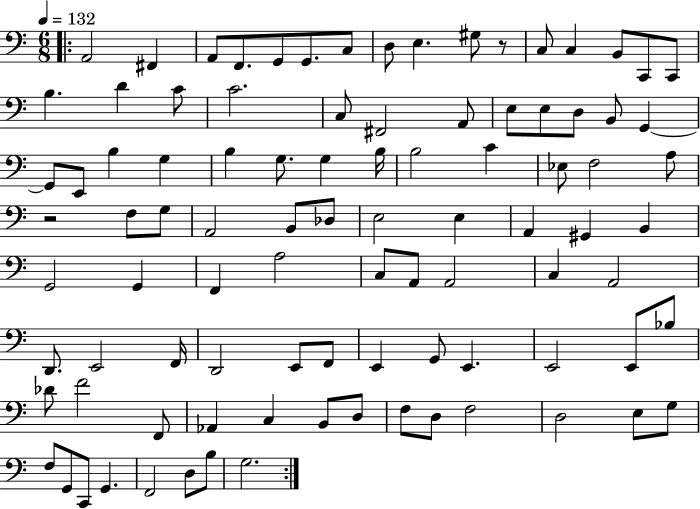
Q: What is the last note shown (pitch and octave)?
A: G3